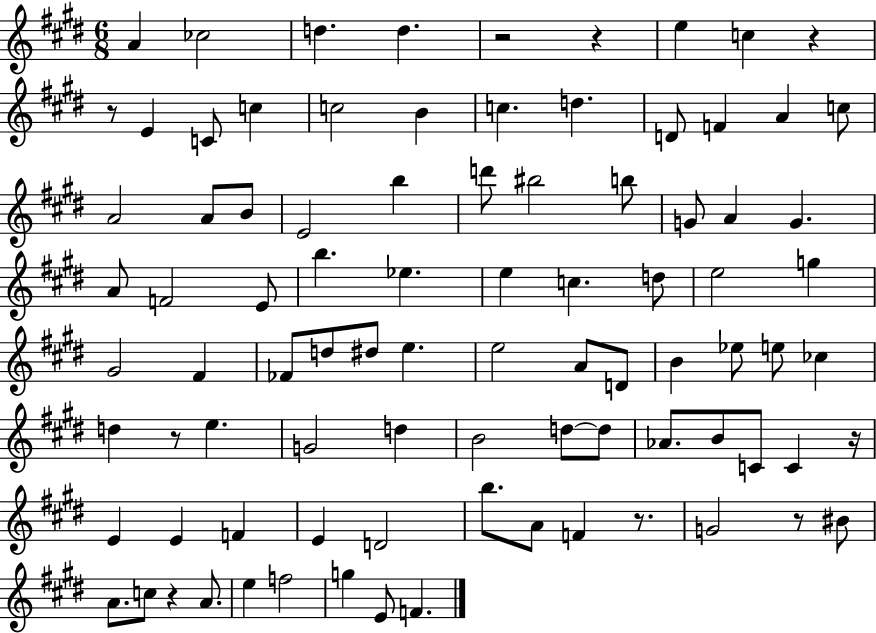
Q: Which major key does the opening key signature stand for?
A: E major